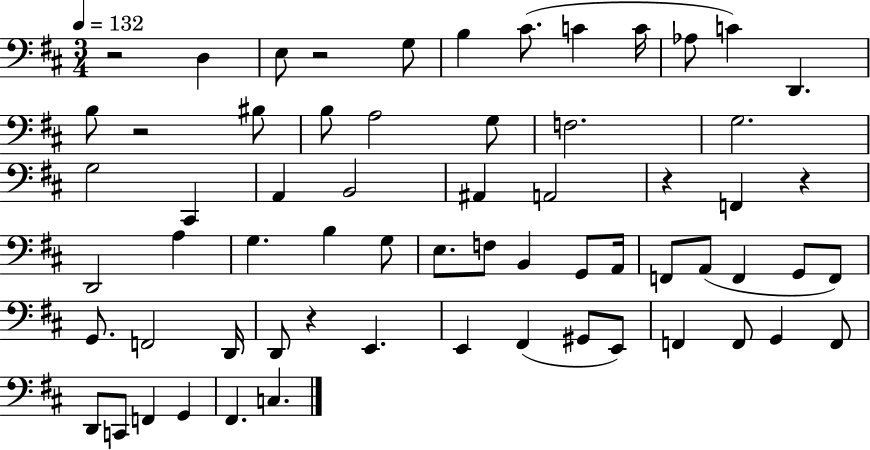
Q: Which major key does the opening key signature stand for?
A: D major